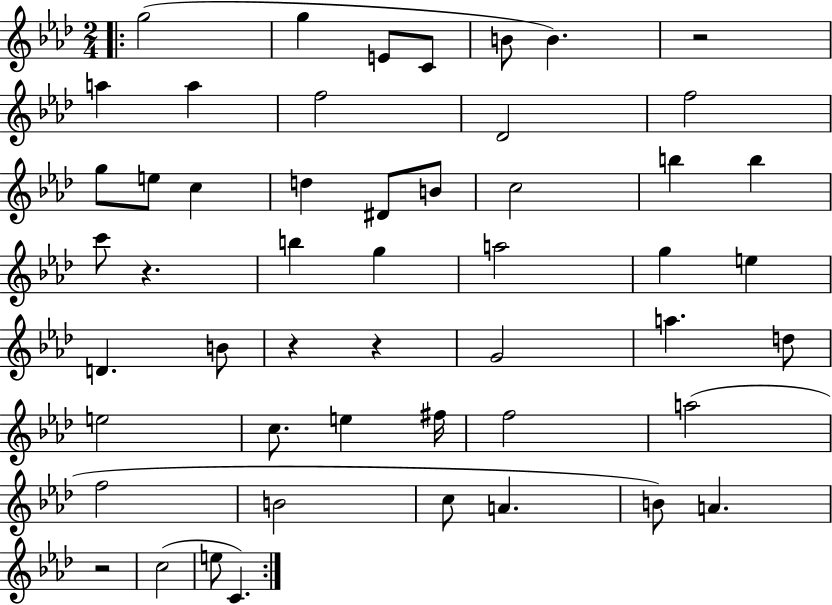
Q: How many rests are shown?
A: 5